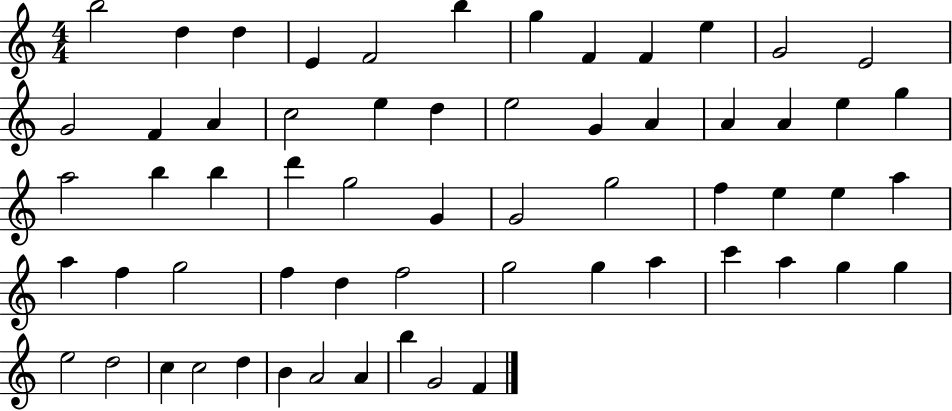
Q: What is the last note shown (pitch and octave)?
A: F4